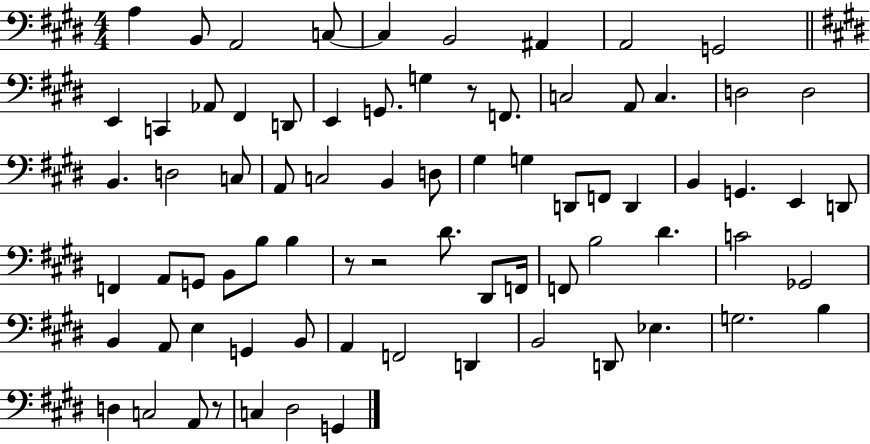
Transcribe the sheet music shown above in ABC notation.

X:1
T:
M:4/4
L:1/8
K:E clef=bass
A,2 B,, A,,4 =C,- | =C,2 B,,4 ^A,,2 | A,,4 =G,,4 ||
K:E clef=bass
E,,2 =C,,2 _A,, F,,2 =D,, | E,,2 =G,,3/2 =G,2 z =F,,3/2 | =C,4 A,, =C,3 | =D,4 =D,4 |
B,,3 =D,4 =C, | A,, =C,4 B,,2 =D, | G,2 =G,2 =D,, =F,, =D,,2 | B,,2 =G,,3 E,,2 =D,, |
=F,,2 A,, =G,, B,, B, B,2 | z z4 D3/2 D,, =F,,/2 | =F,, B,4 D3 | =C4 _G,,4 |
B,,2 A,, E,2 =G,,2 B,, | A,,2 =F,,4 =D,,2 | B,,4 =D,, _E,3 | =G,6 B,2 |
=D,2 =C,4 A,, z | =C,2 D,4 =G,,2 |]